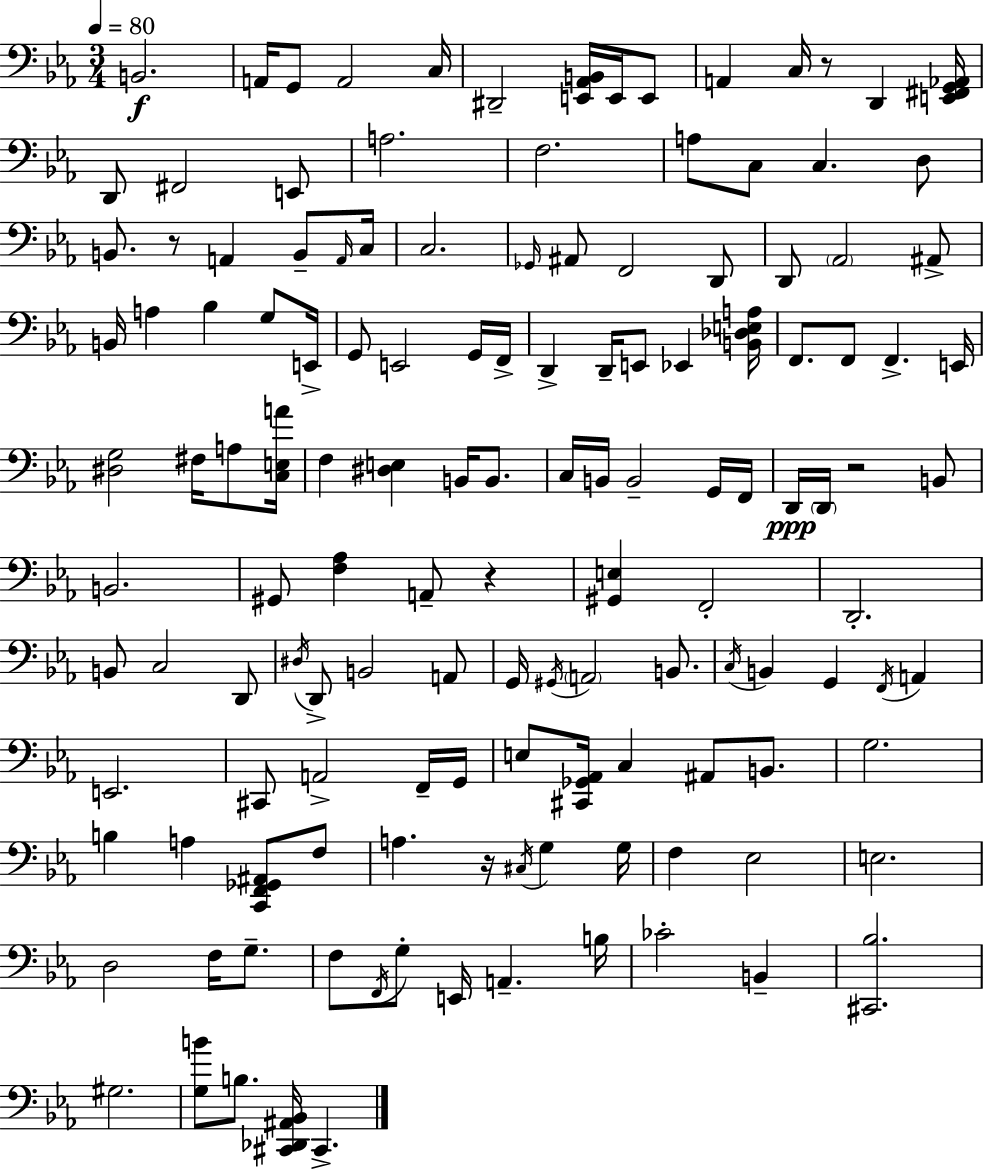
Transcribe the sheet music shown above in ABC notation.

X:1
T:
M:3/4
L:1/8
Q:1/4=80
K:Eb clef=bass
!f!=B,,6 | =A,,/2 G,, =A,,4 C,/2 | !tenuto!^D,,4 [=E,,A,,=B,,]/2 =E,,/2 =E,, | =A,,2 C,/2 z D,,2 [=E,,^F,,G,,_A,,]/2 |
D,, ^F,,4 =E,, | =A,6 | F,6 | =A, C, C,3 D, |
=B,,3/2 z =A,,2 !tenuto!=B,, {=A,,/2} C,/2 | C,6 | {_G,,/2} ^A,, F,,4 D,, | D,, A,,4 !accent!^A,, |
=B,,/2 =A,2 _B,2 G, !accent!=E,,/2 | G,, =E,,4 G,,/2 !accent!F,,/2 | !accent!D,,2 !tenuto!D,,/2 =E,, _E,,2 [=B,,_D,=E,=A,]/2 | F,,3/2 F,, !accent!F,,3 =E,,/2 |
[^D,G,]4 ^F,/2 =A, [C,=E,=A]/2 | F,2 [^D,=E,]2 =B,,/2 =B,,3/2 | C,/2 =B,,/2 !tenuto!=B,,4 G,,/2 F,,/2 | !ppp!D,,/2 D,,/2 z4 =B,, |
=B,,6 | ^G,, [F,A,]2 !tenuto!=A,, z2 | [^G,,=E,]2 .F,,4 | .D,,6 |
=B,, C,4 D,, | {/^D,/2} !accent!=D,, =B,,4 =A,, | G,,/2 {/^G,,/2} =A,,4 =B,,3/2 | {/C,/2} =B,,2 G,,2 {/F,,/2} =A,,2 |
=E,,6 | ^C,, !accent!=A,,4 !tenuto!F,,/2 G,,/2 | =E, [^C,,_G,,A,,]/2 =C,2 ^A,, =B,,3/2 | G,6 |
=B,2 =A,2 [C,,F,,_G,,^A,,] F, | =A,3 z/2 {/^C,/2} G,2 G,/2 | F,2 E,4 | =E,6 |
D,4 F,/2 !tenuto!G,3/2 | F, {/F,,/2} .G, =E,,/2 !tenuto!=A,,3 =B,/2 | ._C4 !tenuto!=B,,2 | [^C,,B,]6 |
^G,6 | [G,=B] =B,3/2 [^C,,_D,,^A,,_B,,]/2 !accent!^C,,3 |]